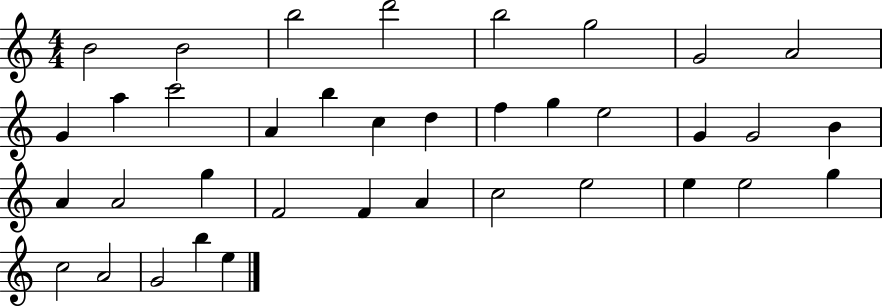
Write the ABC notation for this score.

X:1
T:
M:4/4
L:1/8
K:C
B4 B4 | b4 d'4 | b4 g4 | G4 A4 |
G2 a2 c'4 | A2 b2 c2 d2 | f2 g2 e4 | G2 G4 B2 |
A2 A4 g2 | F4 F2 A2 | c4 e4 | e2 e4 g2 |
c4 A4 | G4 b2 e2 |]